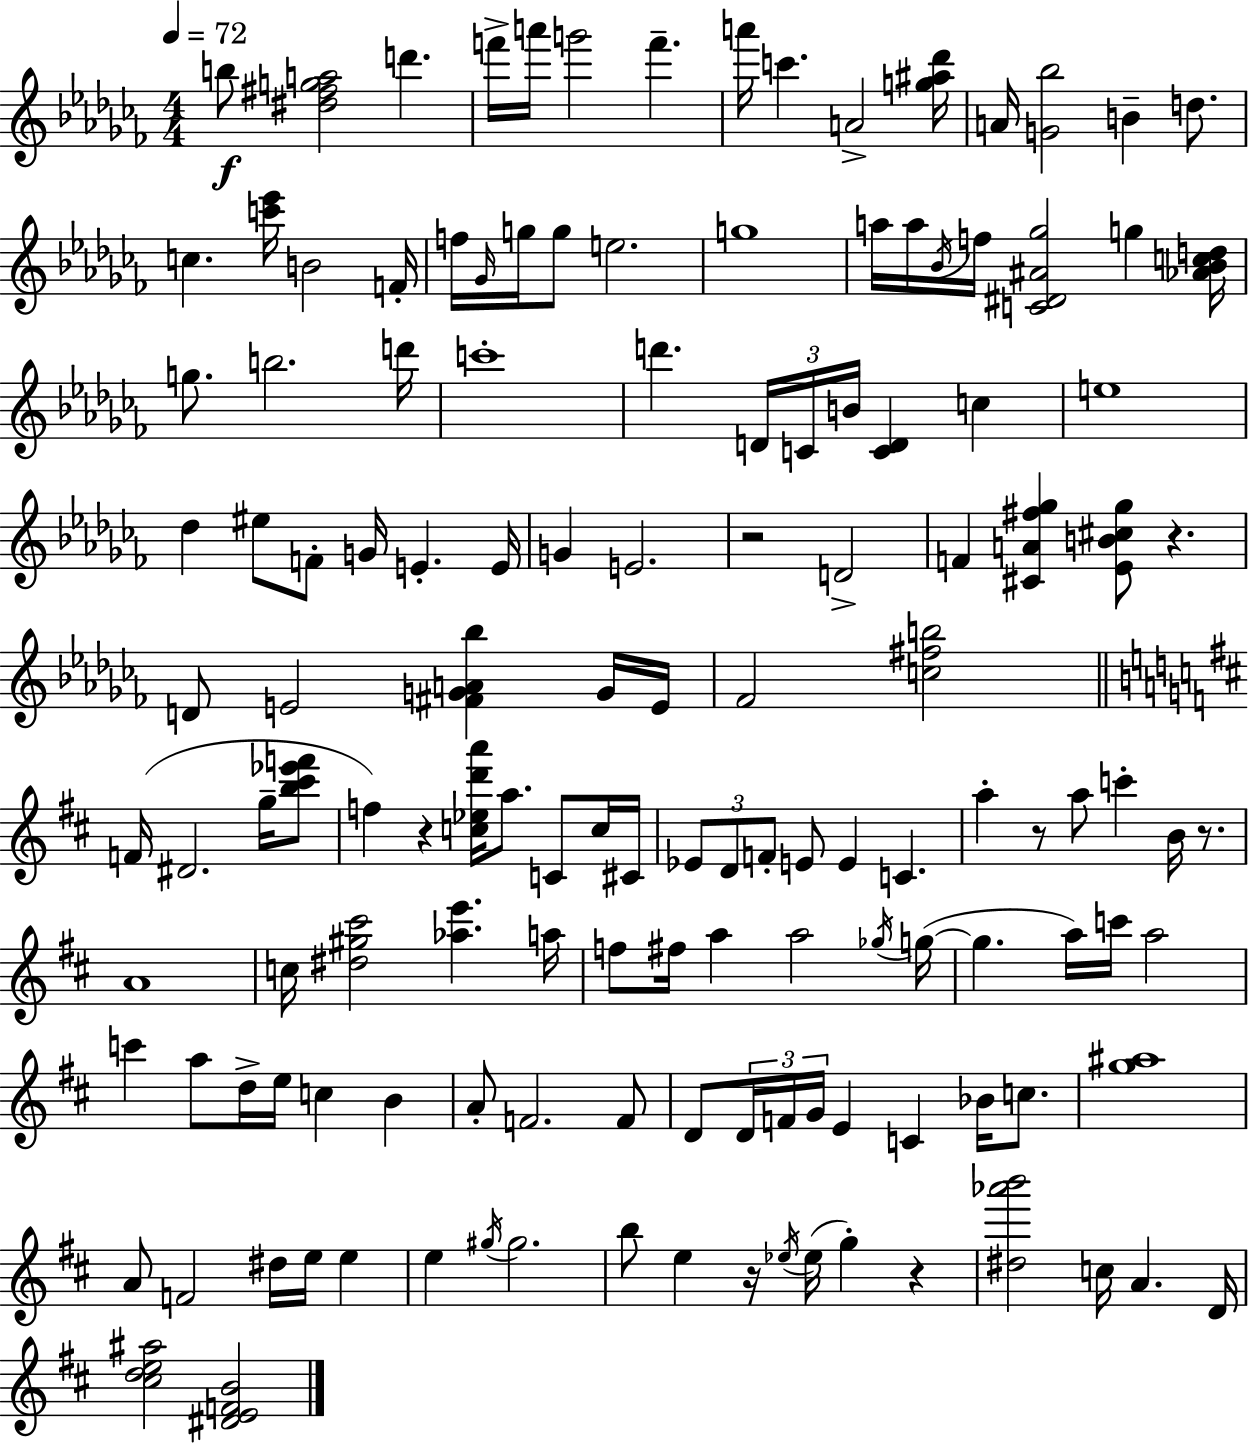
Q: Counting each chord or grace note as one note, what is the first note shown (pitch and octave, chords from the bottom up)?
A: B5